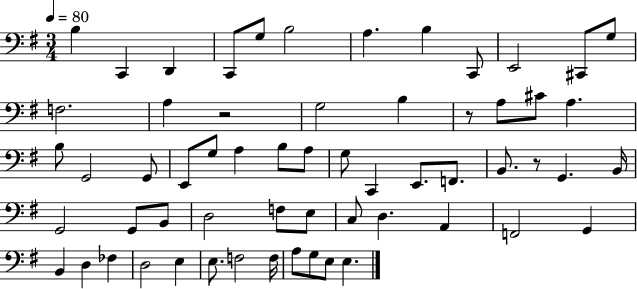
B3/q C2/q D2/q C2/e G3/e B3/h A3/q. B3/q C2/e E2/h C#2/e G3/e F3/h. A3/q R/h G3/h B3/q R/e A3/e C#4/e A3/q. B3/e G2/h G2/e E2/e G3/e A3/q B3/e A3/e G3/e C2/q E2/e. F2/e. B2/e. R/e G2/q. B2/s G2/h G2/e B2/e D3/h F3/e E3/e C3/e D3/q. A2/q F2/h G2/q B2/q D3/q Fb3/q D3/h E3/q E3/e. F3/h F3/s A3/e G3/e E3/e E3/q.